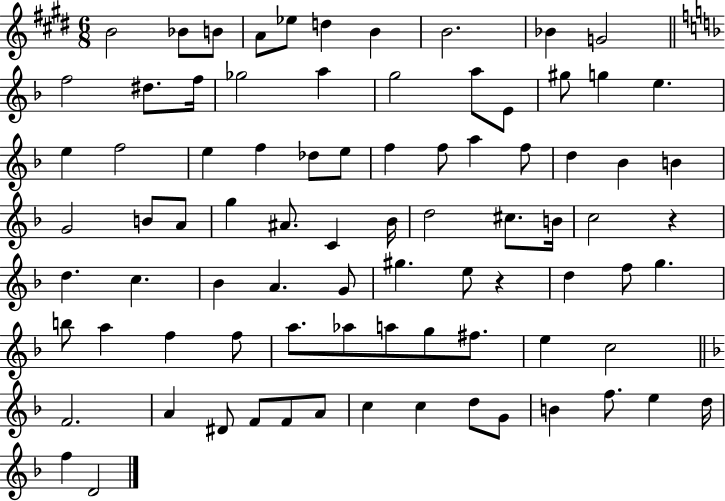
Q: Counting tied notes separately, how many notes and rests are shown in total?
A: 84